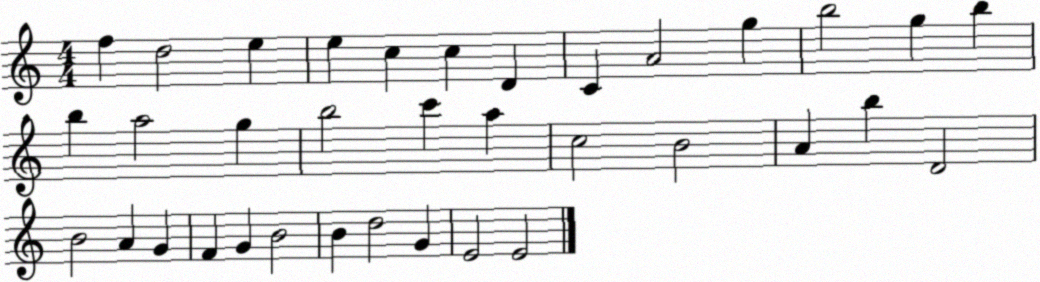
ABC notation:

X:1
T:
M:4/4
L:1/8
K:C
f2 d4 e2 | e2 c2 c2 D2 | C2 A4 g2 | b4 g2 b2 |
b2 a4 g2 | b4 c'2 a2 | c4 B4 | A2 b2 D4 |
B4 A2 G2 | F2 G2 B4 | B2 d4 G2 | E4 E4 |]